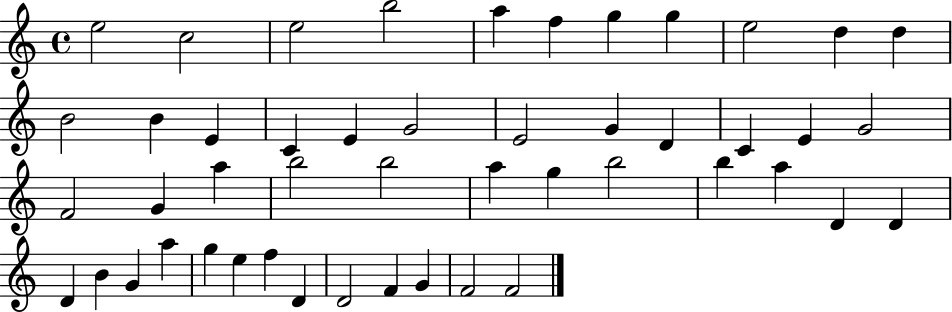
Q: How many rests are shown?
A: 0